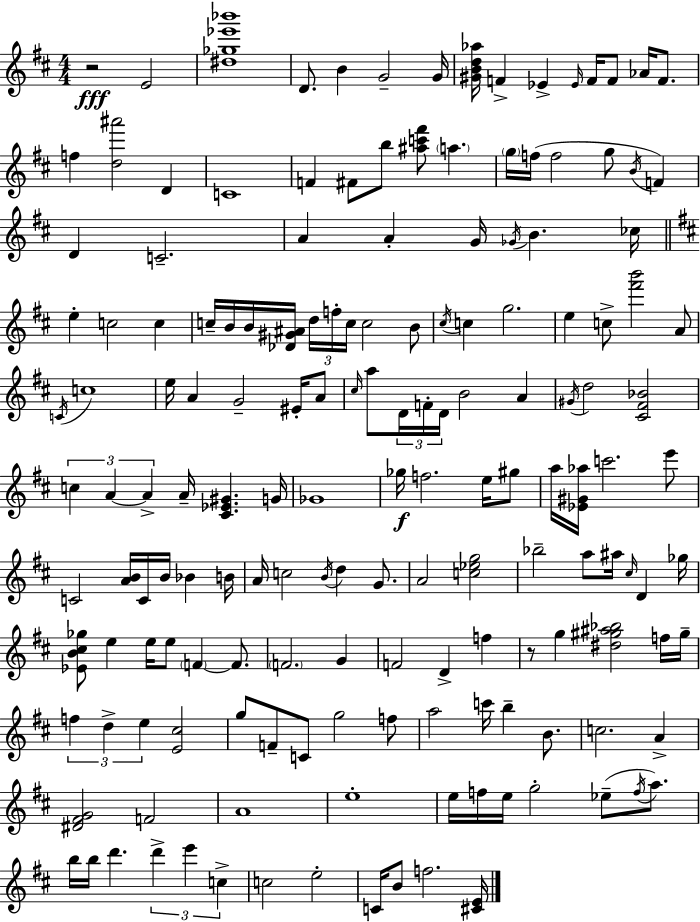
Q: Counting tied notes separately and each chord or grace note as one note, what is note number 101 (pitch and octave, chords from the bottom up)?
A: [C5,Eb5,G5]